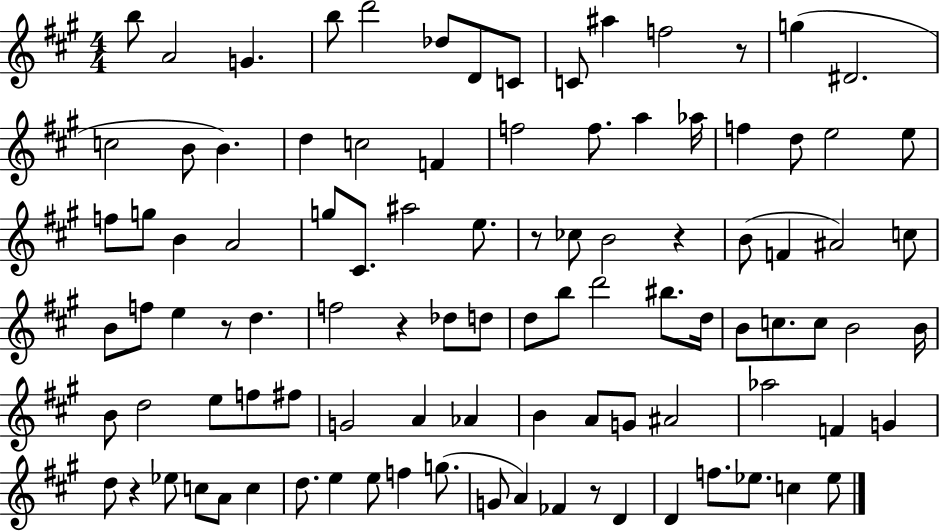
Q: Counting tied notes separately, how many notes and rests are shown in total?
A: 99